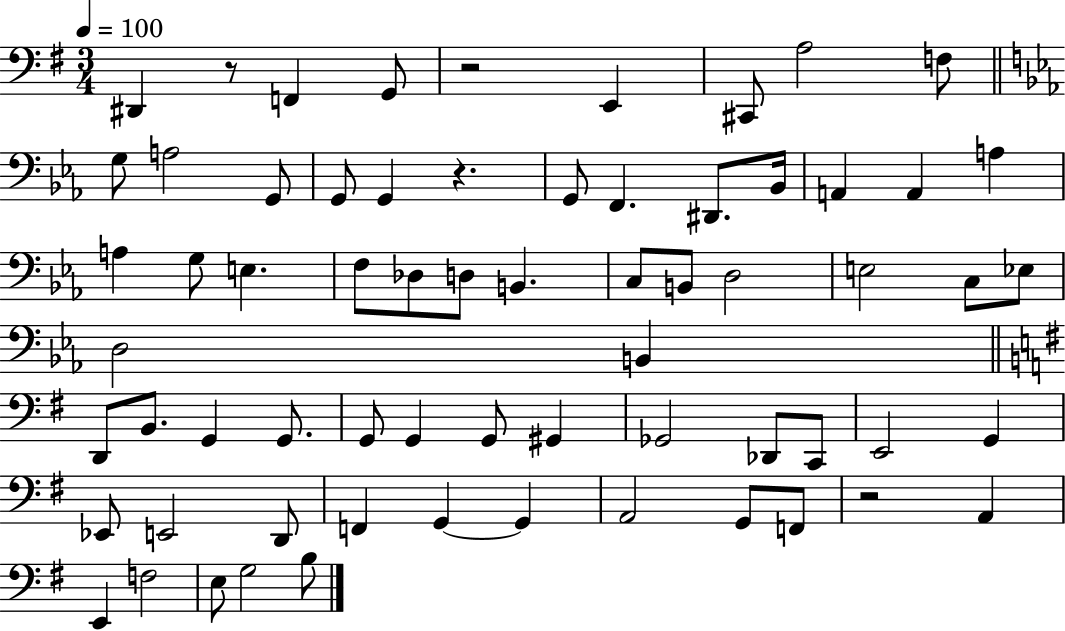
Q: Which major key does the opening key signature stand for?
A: G major